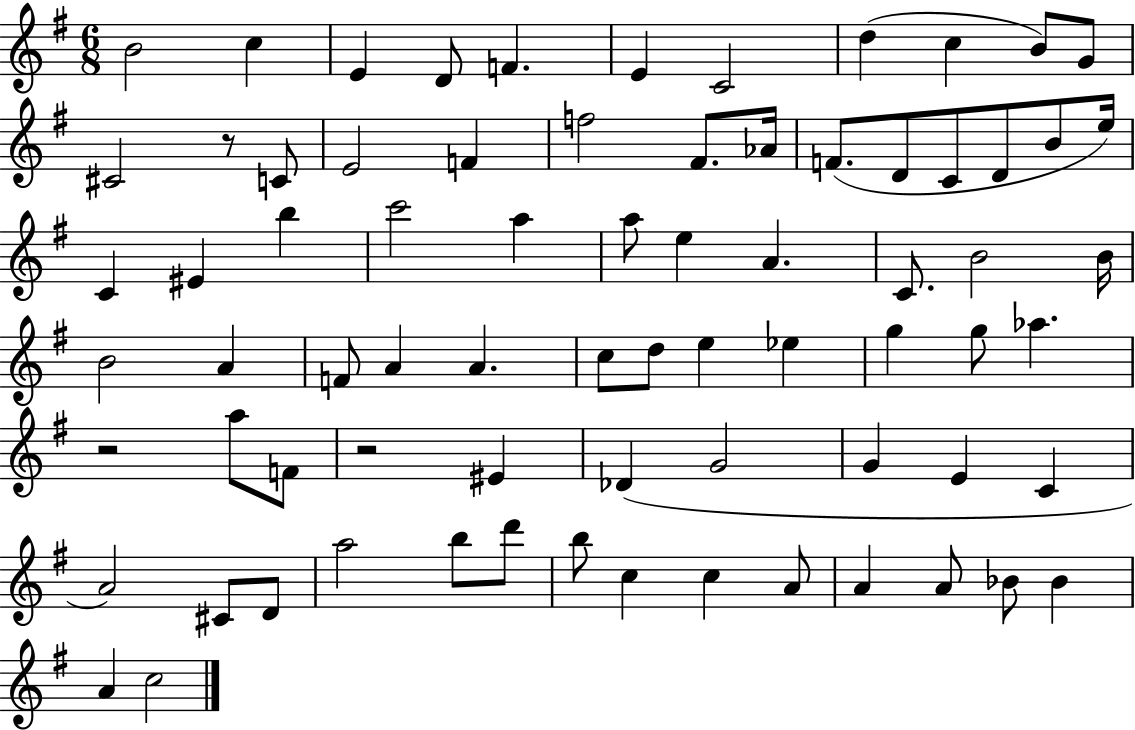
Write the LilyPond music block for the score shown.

{
  \clef treble
  \numericTimeSignature
  \time 6/8
  \key g \major
  b'2 c''4 | e'4 d'8 f'4. | e'4 c'2 | d''4( c''4 b'8) g'8 | \break cis'2 r8 c'8 | e'2 f'4 | f''2 fis'8. aes'16 | f'8.( d'8 c'8 d'8 b'8 e''16) | \break c'4 eis'4 b''4 | c'''2 a''4 | a''8 e''4 a'4. | c'8. b'2 b'16 | \break b'2 a'4 | f'8 a'4 a'4. | c''8 d''8 e''4 ees''4 | g''4 g''8 aes''4. | \break r2 a''8 f'8 | r2 eis'4 | des'4( g'2 | g'4 e'4 c'4 | \break a'2) cis'8 d'8 | a''2 b''8 d'''8 | b''8 c''4 c''4 a'8 | a'4 a'8 bes'8 bes'4 | \break a'4 c''2 | \bar "|."
}